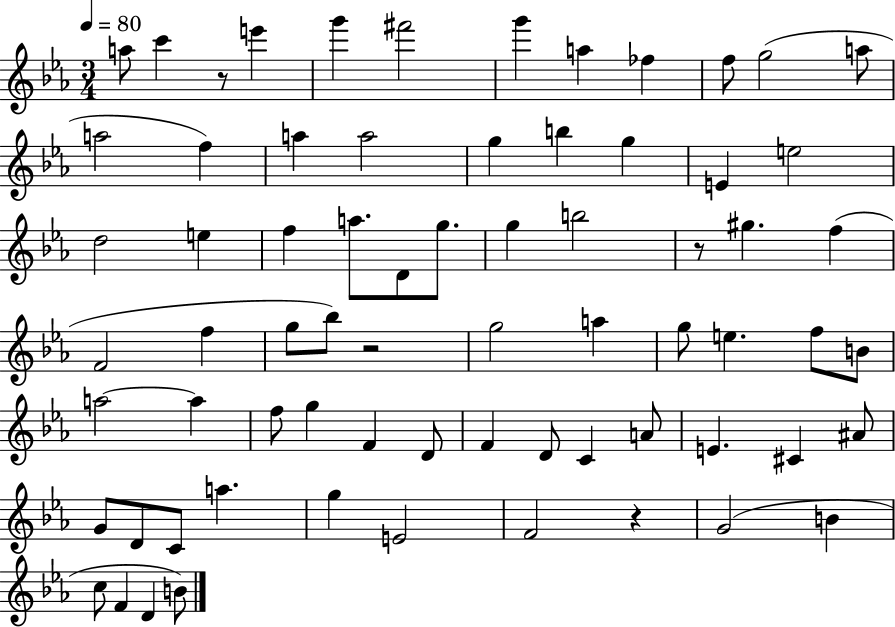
A5/e C6/q R/e E6/q G6/q F#6/h G6/q A5/q Fb5/q F5/e G5/h A5/e A5/h F5/q A5/q A5/h G5/q B5/q G5/q E4/q E5/h D5/h E5/q F5/q A5/e. D4/e G5/e. G5/q B5/h R/e G#5/q. F5/q F4/h F5/q G5/e Bb5/e R/h G5/h A5/q G5/e E5/q. F5/e B4/e A5/h A5/q F5/e G5/q F4/q D4/e F4/q D4/e C4/q A4/e E4/q. C#4/q A#4/e G4/e D4/e C4/e A5/q. G5/q E4/h F4/h R/q G4/h B4/q C5/e F4/q D4/q B4/e